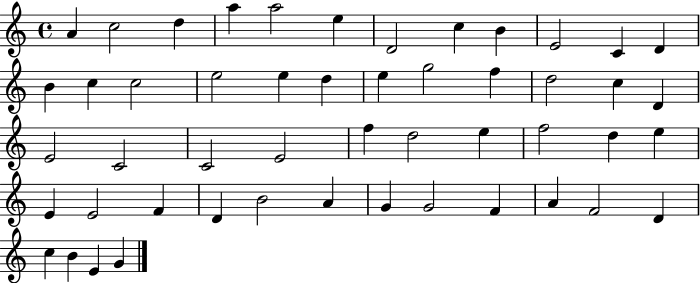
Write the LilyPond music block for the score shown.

{
  \clef treble
  \time 4/4
  \defaultTimeSignature
  \key c \major
  a'4 c''2 d''4 | a''4 a''2 e''4 | d'2 c''4 b'4 | e'2 c'4 d'4 | \break b'4 c''4 c''2 | e''2 e''4 d''4 | e''4 g''2 f''4 | d''2 c''4 d'4 | \break e'2 c'2 | c'2 e'2 | f''4 d''2 e''4 | f''2 d''4 e''4 | \break e'4 e'2 f'4 | d'4 b'2 a'4 | g'4 g'2 f'4 | a'4 f'2 d'4 | \break c''4 b'4 e'4 g'4 | \bar "|."
}